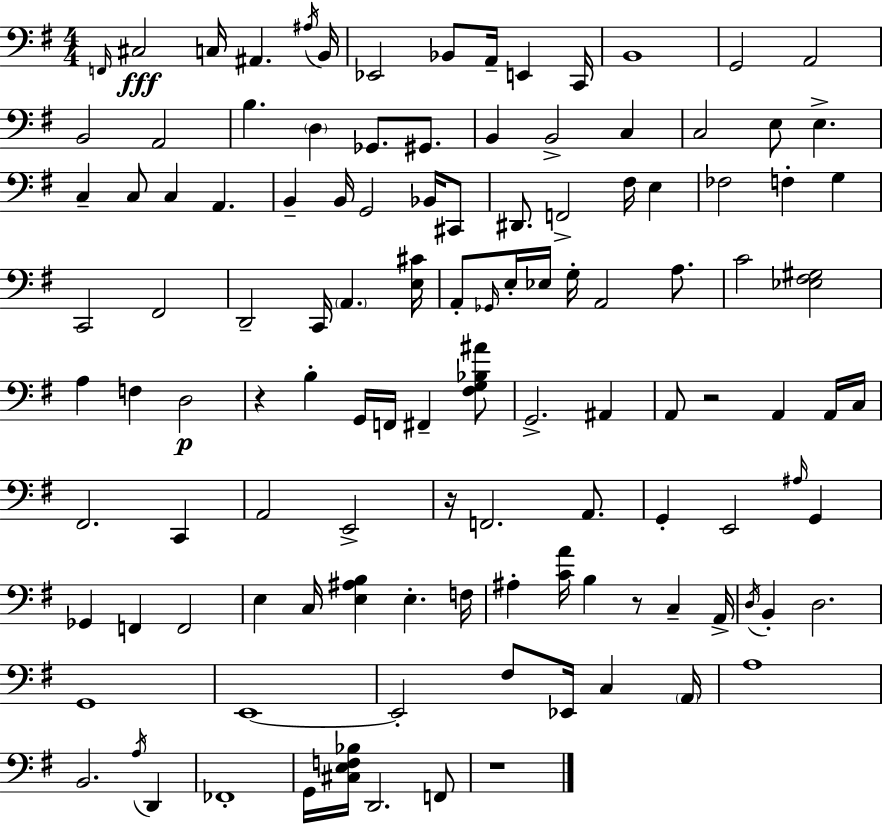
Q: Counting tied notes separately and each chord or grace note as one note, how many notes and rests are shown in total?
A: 118